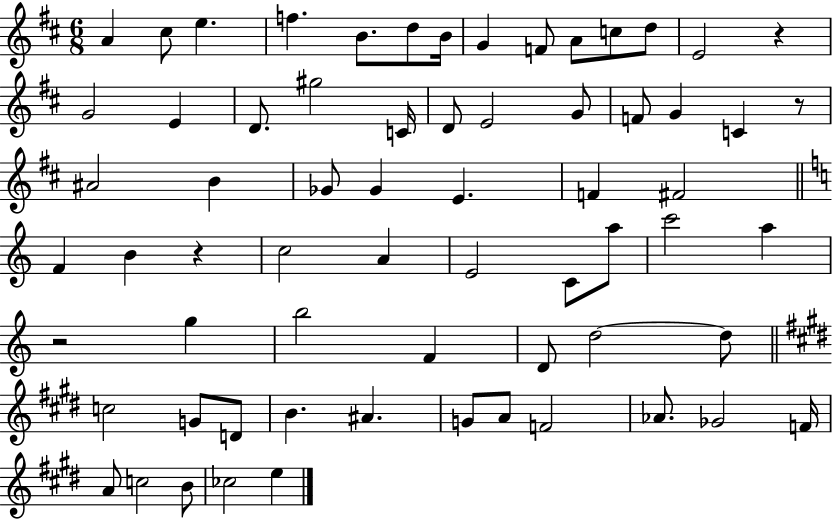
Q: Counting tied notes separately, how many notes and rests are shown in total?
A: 66